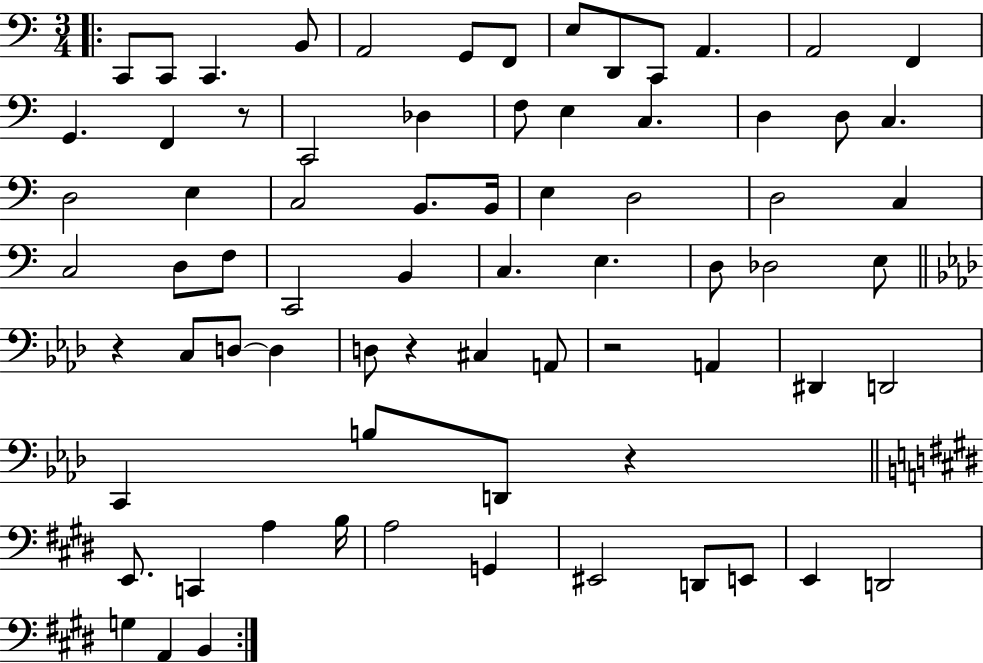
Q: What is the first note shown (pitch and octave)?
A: C2